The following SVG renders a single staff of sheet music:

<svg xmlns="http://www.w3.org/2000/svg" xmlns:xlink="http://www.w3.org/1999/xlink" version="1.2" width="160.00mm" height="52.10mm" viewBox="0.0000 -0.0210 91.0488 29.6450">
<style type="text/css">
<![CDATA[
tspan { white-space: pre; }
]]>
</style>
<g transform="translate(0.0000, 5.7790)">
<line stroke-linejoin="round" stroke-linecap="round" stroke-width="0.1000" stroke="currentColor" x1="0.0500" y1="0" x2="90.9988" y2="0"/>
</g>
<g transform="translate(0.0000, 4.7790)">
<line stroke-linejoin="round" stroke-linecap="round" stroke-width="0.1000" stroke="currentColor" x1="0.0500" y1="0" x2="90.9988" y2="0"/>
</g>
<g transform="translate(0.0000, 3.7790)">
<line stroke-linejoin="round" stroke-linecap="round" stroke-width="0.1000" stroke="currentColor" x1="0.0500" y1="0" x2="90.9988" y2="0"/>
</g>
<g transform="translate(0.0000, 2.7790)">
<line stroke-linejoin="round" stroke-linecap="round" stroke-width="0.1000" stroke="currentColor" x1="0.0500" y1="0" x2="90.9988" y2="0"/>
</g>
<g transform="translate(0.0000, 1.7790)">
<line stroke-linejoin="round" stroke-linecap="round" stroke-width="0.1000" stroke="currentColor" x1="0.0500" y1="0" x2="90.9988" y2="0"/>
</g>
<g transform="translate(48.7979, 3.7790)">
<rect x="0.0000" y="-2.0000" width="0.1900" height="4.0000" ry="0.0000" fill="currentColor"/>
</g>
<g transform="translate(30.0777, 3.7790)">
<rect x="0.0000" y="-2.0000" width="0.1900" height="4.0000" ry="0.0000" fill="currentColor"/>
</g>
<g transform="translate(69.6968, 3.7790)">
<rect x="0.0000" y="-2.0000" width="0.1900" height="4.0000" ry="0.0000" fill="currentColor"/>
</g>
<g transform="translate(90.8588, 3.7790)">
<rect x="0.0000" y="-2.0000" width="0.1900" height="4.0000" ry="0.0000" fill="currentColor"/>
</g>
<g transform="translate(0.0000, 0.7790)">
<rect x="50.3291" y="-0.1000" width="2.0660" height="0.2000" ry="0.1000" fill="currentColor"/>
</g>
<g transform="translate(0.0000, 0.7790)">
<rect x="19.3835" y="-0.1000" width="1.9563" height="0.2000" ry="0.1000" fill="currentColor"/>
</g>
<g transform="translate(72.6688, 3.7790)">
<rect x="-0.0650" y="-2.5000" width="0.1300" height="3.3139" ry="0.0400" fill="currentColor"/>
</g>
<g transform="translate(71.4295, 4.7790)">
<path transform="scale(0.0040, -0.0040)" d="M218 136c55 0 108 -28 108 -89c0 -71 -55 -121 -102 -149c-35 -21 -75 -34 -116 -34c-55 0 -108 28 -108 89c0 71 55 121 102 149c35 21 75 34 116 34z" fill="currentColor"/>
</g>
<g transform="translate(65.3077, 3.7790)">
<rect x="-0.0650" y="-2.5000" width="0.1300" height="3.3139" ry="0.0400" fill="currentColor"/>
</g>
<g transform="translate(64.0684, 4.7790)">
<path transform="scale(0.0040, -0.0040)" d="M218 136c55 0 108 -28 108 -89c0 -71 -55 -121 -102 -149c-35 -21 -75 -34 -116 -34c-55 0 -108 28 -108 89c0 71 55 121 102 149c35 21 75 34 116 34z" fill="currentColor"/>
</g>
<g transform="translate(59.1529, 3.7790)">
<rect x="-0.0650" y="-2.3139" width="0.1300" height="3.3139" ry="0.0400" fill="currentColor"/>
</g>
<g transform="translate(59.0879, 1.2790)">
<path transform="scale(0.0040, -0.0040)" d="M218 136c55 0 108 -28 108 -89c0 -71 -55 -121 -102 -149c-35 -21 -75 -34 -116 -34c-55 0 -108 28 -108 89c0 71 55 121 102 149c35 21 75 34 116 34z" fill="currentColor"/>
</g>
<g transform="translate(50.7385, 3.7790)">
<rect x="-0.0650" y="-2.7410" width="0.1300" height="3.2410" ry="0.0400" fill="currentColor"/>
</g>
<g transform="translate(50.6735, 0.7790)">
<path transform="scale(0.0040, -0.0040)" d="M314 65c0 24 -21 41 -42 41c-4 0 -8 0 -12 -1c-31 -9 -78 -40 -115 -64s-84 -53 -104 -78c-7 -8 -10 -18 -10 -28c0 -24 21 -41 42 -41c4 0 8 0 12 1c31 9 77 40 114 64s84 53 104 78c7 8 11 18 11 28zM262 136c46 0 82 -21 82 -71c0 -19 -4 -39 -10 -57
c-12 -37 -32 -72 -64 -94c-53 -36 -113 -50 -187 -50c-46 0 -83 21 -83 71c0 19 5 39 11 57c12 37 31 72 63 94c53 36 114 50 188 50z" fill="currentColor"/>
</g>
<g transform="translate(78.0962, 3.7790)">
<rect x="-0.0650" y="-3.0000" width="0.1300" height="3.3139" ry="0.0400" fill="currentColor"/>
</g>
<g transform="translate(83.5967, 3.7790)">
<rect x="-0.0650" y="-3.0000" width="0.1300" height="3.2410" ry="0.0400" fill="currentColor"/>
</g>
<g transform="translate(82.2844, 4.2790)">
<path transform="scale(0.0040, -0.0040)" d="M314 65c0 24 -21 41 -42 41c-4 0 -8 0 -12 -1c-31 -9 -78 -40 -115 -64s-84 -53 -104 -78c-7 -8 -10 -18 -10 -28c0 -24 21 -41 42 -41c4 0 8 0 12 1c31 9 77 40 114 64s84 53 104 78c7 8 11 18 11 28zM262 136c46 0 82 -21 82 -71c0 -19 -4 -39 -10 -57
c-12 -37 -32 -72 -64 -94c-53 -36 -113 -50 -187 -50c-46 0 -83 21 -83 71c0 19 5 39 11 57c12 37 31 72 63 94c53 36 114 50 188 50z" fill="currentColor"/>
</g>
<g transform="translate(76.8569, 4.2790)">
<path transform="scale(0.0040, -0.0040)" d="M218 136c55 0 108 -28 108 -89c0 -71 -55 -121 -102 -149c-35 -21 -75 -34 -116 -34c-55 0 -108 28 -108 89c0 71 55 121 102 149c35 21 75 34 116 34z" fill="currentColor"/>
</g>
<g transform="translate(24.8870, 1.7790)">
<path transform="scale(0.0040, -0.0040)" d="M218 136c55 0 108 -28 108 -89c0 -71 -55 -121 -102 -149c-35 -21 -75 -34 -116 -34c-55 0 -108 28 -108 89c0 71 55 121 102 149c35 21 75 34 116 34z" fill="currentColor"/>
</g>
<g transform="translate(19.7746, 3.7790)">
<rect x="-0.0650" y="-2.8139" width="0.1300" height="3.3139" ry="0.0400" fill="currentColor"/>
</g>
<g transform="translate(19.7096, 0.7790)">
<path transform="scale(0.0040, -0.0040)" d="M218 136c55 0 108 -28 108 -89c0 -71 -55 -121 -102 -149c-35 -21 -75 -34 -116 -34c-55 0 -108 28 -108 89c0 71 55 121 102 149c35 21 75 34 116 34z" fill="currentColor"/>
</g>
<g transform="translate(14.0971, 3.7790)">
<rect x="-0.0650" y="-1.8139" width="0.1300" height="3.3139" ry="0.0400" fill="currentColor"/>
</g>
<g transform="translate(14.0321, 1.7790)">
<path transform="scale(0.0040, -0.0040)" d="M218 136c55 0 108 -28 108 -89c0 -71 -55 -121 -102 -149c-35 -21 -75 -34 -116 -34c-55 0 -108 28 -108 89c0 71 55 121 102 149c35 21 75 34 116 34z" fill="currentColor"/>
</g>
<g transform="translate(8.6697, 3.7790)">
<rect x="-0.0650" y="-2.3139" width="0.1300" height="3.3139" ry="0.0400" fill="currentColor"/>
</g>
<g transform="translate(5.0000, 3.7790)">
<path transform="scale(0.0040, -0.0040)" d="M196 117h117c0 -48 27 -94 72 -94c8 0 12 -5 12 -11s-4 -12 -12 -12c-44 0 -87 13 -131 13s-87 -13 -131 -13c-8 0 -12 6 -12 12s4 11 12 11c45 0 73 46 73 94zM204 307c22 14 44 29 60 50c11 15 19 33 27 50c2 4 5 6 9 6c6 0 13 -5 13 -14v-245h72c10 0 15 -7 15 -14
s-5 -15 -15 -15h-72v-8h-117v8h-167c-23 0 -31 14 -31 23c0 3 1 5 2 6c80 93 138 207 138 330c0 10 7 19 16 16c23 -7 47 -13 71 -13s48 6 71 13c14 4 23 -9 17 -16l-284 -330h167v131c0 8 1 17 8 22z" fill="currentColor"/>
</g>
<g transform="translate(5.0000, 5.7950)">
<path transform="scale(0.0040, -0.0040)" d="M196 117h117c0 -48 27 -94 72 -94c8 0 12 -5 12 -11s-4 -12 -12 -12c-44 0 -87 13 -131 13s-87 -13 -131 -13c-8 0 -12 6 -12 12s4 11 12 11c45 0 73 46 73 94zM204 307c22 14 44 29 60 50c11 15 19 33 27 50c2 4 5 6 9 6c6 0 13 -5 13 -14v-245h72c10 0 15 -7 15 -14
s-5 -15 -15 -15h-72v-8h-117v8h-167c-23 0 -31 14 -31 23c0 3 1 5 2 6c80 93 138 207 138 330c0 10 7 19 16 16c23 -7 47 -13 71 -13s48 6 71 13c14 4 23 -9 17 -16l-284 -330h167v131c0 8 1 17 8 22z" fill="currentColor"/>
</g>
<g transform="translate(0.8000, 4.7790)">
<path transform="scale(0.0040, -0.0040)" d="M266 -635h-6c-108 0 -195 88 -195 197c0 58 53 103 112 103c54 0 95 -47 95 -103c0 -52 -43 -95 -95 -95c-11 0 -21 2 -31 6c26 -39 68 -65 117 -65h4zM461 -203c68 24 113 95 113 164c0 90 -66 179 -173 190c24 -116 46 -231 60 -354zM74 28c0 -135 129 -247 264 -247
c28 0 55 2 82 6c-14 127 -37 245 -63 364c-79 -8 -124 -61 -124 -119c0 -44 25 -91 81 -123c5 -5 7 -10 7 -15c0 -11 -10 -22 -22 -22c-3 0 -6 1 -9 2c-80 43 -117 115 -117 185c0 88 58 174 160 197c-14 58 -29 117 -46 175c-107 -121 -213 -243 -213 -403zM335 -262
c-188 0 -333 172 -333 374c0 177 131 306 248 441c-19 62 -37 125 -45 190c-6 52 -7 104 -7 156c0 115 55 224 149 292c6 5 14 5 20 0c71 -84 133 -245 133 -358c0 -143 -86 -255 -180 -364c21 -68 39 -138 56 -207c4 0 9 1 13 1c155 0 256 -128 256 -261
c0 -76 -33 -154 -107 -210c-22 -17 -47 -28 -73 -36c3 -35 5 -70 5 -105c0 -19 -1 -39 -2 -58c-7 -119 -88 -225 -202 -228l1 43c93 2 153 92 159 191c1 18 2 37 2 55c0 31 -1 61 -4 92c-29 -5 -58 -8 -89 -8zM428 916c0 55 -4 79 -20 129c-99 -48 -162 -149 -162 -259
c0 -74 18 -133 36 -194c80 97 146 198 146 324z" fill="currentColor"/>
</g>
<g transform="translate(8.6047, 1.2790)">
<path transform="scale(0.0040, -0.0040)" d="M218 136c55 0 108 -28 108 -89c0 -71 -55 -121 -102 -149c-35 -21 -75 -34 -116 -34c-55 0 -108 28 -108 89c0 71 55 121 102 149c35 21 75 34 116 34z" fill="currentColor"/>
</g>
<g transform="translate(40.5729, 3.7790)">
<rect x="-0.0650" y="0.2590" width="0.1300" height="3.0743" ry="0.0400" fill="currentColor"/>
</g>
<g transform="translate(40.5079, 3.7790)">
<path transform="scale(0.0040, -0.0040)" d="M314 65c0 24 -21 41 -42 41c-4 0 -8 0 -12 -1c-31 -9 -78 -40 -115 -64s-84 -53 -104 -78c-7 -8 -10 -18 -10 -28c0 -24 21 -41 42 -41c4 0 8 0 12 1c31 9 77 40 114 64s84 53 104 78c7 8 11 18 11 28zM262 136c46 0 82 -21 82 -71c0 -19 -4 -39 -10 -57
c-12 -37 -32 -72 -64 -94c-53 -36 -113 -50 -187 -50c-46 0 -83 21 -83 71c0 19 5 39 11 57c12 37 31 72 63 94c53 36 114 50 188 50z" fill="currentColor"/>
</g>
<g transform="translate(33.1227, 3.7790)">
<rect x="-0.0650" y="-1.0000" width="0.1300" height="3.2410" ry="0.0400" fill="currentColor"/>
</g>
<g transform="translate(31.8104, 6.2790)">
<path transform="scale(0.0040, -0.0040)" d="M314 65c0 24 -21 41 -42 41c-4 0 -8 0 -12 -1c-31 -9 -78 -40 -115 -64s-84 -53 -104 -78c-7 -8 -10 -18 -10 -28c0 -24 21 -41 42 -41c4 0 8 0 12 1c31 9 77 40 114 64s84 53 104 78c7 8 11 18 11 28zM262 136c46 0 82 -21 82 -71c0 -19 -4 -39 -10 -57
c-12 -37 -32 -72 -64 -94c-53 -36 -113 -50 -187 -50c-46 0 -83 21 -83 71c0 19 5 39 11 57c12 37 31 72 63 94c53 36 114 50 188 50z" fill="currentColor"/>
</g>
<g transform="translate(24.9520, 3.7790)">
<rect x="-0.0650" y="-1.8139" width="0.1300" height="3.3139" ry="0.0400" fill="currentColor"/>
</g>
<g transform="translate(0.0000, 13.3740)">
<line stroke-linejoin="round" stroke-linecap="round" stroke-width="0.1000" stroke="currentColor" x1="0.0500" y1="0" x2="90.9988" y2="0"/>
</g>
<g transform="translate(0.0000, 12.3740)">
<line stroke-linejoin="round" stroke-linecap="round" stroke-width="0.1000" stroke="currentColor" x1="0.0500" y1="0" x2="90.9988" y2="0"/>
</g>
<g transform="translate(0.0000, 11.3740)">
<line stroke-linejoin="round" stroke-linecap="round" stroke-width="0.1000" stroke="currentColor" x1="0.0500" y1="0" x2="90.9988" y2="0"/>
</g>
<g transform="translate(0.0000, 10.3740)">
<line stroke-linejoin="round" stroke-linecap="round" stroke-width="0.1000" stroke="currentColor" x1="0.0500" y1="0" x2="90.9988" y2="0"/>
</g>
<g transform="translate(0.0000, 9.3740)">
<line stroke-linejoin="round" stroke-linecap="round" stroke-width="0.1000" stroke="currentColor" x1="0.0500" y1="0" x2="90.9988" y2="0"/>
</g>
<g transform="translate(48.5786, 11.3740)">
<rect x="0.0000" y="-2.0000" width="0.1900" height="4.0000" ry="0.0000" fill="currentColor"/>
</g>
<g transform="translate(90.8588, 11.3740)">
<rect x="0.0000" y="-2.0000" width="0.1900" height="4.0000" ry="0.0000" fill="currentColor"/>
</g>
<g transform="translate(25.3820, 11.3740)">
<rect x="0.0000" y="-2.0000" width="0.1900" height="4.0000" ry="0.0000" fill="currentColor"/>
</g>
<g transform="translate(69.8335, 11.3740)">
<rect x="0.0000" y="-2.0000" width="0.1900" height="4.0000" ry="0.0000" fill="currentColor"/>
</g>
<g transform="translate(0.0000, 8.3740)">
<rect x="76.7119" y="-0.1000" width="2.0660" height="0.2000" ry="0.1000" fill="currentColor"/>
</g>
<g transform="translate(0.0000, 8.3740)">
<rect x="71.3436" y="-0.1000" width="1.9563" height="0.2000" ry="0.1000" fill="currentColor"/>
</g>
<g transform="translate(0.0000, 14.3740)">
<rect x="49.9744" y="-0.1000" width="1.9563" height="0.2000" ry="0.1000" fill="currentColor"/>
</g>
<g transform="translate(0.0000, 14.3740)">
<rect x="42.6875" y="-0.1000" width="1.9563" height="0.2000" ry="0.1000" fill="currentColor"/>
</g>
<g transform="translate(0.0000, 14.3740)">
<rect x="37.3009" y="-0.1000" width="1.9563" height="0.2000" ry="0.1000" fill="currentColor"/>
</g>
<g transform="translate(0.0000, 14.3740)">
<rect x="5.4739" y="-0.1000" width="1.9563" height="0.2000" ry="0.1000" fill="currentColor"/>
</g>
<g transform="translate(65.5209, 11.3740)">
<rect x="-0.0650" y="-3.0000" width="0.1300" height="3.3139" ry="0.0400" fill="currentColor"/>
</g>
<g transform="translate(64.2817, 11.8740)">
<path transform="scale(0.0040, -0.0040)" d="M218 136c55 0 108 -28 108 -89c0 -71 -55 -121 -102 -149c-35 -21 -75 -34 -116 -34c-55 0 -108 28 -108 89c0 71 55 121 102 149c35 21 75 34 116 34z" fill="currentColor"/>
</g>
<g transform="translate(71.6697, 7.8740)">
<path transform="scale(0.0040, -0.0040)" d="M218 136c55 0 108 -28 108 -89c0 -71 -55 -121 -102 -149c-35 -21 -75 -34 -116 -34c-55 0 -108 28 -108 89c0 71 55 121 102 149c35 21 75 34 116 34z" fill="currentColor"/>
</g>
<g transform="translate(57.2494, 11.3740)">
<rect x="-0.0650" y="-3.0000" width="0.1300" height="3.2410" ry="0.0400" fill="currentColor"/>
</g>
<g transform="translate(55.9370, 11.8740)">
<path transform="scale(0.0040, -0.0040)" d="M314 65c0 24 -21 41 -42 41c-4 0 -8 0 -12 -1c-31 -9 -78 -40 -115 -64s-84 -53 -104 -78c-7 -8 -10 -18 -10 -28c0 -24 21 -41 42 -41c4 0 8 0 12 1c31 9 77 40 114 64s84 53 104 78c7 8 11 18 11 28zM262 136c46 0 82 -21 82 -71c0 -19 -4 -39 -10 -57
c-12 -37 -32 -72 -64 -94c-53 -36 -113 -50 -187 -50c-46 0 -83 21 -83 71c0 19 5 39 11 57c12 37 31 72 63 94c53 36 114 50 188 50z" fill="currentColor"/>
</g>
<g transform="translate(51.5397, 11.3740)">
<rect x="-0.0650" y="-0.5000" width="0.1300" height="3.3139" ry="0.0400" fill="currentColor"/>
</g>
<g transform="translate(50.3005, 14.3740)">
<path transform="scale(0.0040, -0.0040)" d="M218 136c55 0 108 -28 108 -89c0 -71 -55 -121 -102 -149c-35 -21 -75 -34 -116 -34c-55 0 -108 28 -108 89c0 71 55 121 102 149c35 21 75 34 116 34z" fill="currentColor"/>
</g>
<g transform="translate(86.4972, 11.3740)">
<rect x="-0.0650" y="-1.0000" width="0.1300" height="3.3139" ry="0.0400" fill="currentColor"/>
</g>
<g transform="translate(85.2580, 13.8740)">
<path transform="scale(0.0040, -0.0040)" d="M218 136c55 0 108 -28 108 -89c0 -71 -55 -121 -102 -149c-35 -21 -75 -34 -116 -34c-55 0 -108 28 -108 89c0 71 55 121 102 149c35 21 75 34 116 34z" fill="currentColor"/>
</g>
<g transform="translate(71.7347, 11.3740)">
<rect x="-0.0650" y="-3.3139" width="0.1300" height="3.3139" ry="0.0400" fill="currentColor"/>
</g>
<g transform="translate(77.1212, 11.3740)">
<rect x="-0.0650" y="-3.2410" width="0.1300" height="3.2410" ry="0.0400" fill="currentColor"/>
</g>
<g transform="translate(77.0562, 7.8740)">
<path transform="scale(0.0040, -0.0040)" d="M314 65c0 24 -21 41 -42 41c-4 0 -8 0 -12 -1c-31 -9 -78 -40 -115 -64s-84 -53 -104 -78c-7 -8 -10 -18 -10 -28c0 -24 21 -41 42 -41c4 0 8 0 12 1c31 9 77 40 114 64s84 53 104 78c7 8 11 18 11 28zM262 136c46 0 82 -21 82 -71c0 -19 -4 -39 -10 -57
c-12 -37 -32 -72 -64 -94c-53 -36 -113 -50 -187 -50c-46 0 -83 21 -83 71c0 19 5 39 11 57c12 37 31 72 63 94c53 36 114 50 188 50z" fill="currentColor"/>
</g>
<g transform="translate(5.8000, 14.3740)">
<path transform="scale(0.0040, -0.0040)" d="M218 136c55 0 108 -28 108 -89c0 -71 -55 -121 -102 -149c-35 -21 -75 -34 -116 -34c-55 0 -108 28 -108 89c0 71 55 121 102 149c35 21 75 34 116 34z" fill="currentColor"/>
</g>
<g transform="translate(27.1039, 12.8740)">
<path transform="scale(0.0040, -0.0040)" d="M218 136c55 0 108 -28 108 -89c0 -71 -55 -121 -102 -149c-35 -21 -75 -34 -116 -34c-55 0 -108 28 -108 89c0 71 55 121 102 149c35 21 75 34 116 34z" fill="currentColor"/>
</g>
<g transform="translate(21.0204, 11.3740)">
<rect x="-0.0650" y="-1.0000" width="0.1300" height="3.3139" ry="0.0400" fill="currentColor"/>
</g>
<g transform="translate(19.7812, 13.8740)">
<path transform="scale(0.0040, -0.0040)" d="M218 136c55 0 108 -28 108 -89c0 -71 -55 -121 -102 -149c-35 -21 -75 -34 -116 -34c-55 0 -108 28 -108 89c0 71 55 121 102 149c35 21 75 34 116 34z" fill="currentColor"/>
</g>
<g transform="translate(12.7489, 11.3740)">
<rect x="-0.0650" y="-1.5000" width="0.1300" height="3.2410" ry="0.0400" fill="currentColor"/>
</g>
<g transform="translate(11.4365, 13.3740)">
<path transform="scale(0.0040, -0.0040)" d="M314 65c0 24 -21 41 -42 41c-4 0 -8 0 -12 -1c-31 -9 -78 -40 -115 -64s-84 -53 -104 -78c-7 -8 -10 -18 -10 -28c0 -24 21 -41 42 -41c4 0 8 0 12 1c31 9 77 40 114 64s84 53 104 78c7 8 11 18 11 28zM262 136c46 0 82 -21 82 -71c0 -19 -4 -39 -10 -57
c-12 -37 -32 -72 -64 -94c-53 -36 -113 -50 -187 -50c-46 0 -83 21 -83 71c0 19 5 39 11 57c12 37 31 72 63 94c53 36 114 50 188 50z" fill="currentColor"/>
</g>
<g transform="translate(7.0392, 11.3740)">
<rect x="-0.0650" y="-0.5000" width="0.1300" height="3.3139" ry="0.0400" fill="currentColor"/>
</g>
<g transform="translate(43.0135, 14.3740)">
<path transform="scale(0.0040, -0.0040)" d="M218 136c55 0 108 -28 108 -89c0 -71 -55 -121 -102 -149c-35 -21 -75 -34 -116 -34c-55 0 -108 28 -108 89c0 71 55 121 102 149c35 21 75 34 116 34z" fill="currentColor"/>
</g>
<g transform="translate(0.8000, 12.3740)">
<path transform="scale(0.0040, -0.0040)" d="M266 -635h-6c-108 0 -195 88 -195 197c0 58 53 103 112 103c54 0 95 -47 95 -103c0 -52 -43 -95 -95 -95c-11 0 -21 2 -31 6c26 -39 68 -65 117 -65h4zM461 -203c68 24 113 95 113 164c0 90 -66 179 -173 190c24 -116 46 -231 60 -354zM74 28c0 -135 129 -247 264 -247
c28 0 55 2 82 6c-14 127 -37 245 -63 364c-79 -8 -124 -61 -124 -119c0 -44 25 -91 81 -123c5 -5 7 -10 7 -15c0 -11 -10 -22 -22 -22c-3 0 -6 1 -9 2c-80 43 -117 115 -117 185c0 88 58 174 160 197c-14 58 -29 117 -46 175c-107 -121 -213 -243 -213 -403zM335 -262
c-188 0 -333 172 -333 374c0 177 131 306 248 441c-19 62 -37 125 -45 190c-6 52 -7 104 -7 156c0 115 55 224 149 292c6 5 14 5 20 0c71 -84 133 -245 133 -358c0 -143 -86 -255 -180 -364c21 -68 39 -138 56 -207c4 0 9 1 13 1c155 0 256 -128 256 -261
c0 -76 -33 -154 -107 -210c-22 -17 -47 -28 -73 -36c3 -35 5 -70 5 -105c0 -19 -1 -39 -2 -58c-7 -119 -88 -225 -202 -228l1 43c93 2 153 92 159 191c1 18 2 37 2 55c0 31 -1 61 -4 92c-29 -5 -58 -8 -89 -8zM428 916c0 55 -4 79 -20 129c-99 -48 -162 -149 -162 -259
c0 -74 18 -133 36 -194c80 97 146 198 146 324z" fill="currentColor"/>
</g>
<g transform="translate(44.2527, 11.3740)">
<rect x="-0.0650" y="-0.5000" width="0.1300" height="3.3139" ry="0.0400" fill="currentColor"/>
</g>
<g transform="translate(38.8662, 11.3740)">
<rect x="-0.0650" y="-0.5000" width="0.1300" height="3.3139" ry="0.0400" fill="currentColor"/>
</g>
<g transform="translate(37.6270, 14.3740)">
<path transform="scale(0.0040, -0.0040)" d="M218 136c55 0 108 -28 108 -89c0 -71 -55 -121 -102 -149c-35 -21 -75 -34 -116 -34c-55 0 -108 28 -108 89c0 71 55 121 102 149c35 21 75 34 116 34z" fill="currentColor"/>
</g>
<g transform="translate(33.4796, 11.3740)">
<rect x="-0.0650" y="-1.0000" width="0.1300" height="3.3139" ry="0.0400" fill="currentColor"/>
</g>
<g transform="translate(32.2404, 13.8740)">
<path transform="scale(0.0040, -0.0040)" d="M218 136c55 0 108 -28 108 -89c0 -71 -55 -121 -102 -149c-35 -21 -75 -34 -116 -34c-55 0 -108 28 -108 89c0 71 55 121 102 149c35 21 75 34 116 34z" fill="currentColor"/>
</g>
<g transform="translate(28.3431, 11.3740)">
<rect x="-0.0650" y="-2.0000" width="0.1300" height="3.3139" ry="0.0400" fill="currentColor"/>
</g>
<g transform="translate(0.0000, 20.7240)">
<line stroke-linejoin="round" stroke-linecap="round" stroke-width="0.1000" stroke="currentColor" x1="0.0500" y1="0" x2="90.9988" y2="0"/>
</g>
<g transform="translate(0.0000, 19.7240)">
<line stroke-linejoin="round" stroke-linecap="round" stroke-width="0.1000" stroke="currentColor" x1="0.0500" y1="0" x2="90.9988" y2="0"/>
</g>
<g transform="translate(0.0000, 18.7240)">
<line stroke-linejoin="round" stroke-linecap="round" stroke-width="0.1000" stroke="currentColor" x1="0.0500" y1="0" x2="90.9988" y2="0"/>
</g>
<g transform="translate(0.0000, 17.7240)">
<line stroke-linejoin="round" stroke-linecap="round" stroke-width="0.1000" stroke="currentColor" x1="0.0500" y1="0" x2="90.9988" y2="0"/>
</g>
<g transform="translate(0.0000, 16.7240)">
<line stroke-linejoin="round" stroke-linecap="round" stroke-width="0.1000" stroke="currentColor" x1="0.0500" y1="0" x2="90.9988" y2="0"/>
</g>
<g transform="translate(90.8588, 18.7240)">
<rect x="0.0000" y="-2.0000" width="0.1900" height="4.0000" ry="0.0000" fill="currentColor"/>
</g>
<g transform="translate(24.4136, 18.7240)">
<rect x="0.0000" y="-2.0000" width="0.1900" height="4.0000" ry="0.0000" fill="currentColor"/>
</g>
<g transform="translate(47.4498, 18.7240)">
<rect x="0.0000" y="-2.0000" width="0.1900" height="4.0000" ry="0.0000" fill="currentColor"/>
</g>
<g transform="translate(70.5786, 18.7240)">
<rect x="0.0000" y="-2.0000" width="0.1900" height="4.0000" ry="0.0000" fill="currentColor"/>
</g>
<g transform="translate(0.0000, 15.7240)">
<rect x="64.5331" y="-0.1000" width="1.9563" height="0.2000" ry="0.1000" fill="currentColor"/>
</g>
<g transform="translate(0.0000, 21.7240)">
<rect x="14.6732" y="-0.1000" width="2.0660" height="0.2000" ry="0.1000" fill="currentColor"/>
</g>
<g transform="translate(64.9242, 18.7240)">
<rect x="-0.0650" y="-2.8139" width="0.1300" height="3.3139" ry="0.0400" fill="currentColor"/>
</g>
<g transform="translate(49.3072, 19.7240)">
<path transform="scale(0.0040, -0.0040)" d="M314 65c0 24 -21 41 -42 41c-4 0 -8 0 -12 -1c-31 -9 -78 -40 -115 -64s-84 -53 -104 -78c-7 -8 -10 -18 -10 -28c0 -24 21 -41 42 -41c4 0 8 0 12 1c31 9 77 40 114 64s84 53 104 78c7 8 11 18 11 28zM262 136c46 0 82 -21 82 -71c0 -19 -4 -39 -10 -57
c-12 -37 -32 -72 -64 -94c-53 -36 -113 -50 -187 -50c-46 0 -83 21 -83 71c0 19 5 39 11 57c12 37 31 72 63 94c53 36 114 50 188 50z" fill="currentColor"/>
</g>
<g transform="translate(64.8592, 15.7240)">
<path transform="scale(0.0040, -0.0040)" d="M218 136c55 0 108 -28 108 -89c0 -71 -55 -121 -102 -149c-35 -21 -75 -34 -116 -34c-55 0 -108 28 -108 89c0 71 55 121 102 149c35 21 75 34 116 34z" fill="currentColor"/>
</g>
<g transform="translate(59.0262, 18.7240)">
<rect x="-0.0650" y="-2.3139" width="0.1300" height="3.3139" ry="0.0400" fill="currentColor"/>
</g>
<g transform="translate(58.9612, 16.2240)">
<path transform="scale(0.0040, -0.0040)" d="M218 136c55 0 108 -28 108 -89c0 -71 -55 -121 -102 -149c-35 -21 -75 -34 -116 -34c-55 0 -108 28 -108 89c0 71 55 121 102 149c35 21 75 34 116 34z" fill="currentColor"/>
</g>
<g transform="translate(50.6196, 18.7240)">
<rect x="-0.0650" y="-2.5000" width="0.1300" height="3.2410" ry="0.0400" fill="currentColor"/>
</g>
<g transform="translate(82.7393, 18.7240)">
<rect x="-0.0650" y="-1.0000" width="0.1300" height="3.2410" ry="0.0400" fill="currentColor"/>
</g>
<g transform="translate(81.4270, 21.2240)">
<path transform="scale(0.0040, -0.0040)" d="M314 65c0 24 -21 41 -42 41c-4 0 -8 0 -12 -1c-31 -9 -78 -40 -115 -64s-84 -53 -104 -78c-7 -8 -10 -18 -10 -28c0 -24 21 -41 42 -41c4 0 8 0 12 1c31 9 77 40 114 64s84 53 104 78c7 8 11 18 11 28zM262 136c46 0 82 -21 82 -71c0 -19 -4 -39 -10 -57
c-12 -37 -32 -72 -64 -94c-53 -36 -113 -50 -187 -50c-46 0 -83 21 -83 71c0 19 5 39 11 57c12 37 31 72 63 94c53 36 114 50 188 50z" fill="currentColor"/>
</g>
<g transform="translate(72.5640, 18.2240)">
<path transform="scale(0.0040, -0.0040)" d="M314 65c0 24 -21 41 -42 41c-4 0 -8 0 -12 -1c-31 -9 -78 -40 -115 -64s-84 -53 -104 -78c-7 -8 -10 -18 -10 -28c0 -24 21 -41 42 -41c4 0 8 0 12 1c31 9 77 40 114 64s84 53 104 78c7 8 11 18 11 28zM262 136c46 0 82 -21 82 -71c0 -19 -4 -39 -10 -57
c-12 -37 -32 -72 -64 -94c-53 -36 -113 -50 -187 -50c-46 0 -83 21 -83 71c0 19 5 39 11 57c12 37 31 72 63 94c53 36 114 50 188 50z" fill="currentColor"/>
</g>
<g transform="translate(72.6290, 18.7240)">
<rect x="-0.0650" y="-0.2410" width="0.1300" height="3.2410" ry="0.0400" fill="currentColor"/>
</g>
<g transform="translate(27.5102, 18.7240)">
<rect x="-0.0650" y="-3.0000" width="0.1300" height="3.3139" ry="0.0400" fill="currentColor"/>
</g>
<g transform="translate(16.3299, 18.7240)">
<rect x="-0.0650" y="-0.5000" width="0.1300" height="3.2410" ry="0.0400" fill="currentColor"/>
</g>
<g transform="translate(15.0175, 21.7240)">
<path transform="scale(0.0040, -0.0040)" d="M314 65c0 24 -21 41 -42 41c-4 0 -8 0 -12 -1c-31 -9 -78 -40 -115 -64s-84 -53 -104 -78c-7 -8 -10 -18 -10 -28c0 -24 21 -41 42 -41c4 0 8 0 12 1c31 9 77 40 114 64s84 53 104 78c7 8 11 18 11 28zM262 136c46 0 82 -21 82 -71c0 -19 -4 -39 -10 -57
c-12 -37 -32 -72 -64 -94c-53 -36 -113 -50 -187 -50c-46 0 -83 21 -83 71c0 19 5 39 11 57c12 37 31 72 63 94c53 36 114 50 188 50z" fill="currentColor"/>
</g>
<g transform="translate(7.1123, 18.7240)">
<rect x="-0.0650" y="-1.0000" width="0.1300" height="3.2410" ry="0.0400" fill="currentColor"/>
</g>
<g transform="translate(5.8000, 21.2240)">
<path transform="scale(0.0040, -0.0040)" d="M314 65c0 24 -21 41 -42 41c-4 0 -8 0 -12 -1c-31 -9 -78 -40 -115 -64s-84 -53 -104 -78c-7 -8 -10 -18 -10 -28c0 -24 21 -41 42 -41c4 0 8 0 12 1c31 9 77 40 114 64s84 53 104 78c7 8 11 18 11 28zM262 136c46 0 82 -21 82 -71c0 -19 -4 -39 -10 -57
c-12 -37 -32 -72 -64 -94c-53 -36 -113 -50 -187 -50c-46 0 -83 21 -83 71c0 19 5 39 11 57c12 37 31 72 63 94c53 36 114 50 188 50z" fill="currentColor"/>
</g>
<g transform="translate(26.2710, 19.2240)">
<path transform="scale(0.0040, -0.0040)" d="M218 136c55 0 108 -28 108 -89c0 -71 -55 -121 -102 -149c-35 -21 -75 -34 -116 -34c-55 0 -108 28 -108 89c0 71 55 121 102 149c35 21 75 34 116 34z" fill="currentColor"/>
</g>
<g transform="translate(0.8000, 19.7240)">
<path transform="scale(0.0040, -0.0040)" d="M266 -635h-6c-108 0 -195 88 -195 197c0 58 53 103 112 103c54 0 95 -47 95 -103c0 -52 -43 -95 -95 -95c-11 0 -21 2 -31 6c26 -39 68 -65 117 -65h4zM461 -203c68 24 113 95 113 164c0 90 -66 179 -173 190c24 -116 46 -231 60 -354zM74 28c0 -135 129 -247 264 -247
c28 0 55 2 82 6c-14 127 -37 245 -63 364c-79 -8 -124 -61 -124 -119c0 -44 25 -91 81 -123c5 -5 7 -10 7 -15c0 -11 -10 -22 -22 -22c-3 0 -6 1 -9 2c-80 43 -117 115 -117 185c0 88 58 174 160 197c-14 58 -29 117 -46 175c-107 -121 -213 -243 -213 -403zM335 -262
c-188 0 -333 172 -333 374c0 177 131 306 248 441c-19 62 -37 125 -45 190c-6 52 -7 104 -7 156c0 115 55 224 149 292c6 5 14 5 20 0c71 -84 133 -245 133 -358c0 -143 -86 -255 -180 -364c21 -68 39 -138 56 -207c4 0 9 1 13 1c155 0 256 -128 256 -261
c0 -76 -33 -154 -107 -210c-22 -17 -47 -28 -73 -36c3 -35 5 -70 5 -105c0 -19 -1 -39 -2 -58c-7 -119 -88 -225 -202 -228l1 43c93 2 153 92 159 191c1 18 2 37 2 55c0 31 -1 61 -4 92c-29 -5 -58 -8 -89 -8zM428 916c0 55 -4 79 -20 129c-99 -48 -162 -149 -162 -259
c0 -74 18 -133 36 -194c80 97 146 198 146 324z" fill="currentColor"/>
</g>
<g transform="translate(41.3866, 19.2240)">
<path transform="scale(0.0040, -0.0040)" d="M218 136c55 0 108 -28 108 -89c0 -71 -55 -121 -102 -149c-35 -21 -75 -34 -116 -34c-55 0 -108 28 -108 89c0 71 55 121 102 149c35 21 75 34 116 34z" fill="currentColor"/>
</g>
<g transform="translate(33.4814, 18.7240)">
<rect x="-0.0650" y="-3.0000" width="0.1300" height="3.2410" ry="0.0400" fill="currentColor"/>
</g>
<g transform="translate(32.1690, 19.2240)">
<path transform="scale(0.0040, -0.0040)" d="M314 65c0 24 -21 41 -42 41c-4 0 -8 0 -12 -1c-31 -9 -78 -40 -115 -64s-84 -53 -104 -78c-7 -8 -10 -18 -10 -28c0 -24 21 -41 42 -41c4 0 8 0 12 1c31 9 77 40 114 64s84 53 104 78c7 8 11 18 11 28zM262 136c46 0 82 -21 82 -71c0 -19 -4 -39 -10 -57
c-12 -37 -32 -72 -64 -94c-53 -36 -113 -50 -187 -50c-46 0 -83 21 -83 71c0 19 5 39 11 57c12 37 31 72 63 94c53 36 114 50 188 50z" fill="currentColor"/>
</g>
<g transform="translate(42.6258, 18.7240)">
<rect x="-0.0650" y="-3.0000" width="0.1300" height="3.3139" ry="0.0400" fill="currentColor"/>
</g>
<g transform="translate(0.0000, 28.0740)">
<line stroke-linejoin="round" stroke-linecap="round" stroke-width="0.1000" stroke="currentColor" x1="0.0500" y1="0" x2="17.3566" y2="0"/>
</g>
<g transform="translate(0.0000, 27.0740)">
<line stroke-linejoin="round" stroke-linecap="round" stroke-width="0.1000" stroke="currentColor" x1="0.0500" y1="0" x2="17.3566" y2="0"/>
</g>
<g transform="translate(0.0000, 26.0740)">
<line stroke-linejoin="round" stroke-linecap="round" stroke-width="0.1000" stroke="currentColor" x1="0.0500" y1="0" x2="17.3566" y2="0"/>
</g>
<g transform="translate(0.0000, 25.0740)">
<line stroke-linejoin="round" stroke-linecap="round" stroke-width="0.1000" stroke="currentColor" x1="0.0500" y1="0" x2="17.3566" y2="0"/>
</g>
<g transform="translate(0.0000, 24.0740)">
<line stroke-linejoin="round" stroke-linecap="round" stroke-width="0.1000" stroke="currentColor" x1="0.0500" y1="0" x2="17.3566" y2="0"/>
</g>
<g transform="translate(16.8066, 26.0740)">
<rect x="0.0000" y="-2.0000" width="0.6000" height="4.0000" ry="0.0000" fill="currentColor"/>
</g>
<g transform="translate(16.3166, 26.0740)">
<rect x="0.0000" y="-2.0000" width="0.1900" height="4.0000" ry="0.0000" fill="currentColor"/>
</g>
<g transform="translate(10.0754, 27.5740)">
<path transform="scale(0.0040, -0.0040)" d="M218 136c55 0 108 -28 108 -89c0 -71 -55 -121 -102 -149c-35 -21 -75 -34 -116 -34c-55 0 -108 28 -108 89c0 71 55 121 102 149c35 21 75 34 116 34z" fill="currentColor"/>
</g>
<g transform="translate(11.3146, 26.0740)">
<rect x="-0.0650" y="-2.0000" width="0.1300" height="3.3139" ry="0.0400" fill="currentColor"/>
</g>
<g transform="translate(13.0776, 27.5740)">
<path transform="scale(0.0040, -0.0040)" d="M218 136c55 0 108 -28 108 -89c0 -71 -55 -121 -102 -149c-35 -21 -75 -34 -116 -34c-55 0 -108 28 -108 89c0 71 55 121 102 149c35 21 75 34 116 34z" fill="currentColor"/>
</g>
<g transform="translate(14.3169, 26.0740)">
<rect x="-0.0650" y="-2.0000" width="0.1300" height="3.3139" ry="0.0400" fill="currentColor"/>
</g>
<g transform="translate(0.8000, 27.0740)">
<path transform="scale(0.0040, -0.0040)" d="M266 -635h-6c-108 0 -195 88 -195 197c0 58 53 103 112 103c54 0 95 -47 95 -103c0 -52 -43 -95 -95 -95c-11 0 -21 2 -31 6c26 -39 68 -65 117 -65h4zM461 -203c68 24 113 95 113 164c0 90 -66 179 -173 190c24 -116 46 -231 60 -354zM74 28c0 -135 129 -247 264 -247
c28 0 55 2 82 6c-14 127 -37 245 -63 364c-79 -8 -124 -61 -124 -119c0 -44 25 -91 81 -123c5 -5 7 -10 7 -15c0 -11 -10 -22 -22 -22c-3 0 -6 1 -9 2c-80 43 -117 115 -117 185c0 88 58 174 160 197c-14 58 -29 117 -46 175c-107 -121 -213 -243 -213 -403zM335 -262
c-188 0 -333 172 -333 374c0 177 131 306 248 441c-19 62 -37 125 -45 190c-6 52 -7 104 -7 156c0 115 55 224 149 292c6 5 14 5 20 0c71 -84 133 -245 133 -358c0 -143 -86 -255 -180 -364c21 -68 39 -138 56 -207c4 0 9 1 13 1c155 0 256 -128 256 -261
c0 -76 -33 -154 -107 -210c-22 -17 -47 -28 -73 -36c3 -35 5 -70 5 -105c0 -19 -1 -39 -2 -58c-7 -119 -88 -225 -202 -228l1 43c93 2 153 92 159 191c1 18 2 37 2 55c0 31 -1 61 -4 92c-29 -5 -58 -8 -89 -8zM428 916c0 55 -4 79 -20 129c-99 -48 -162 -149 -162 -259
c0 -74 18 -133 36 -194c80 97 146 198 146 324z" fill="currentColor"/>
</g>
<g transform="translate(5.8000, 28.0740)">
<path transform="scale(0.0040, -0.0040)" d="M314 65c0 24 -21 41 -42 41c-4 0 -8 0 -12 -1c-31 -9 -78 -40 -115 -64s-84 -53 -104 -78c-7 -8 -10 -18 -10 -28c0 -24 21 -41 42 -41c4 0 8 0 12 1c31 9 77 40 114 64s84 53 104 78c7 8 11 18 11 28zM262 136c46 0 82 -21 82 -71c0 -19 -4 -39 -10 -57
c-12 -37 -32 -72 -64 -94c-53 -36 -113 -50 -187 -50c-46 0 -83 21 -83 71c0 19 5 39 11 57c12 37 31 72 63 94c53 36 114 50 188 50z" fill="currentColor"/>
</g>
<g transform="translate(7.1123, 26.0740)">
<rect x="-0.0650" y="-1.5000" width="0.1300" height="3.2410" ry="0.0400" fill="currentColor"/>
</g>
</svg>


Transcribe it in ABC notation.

X:1
T:
M:4/4
L:1/8
K:C
g2 f2 a2 f2 | D4 B4 | a4 g2 G2 | G2 A2 A4 |
C2 E4 D2 | F2 D2 C2 C2 | C2 A4 A2 | b2 b4 D2 |
D4 C4 | A2 A4 A2 | G4 g2 a2 | c4 D4 |
E4 F2 F2 |]